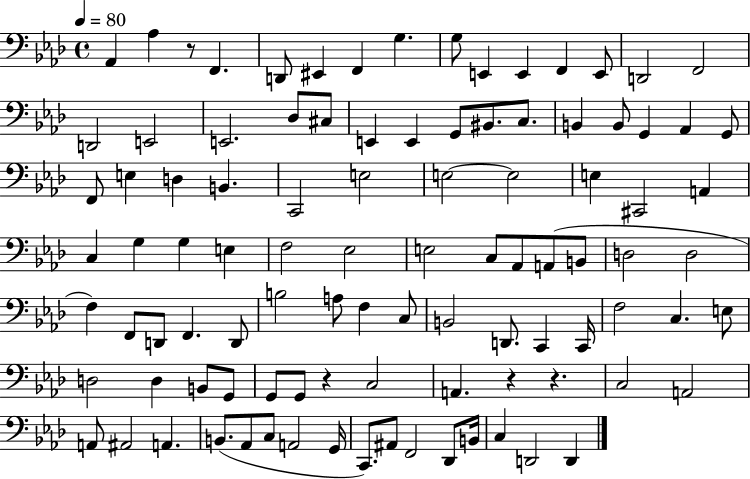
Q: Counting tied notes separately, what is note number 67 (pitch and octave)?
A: F3